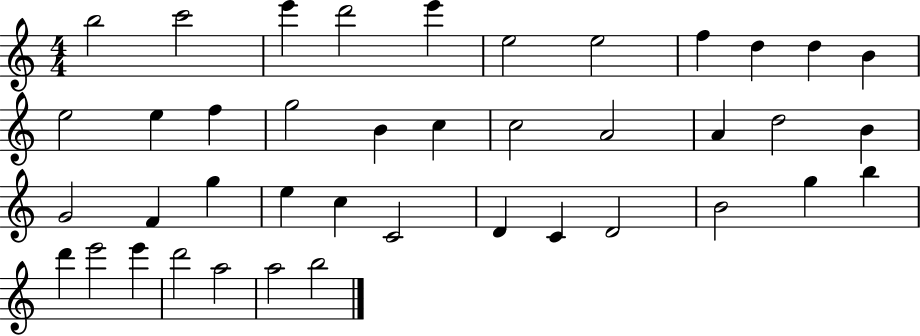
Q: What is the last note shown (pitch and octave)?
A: B5